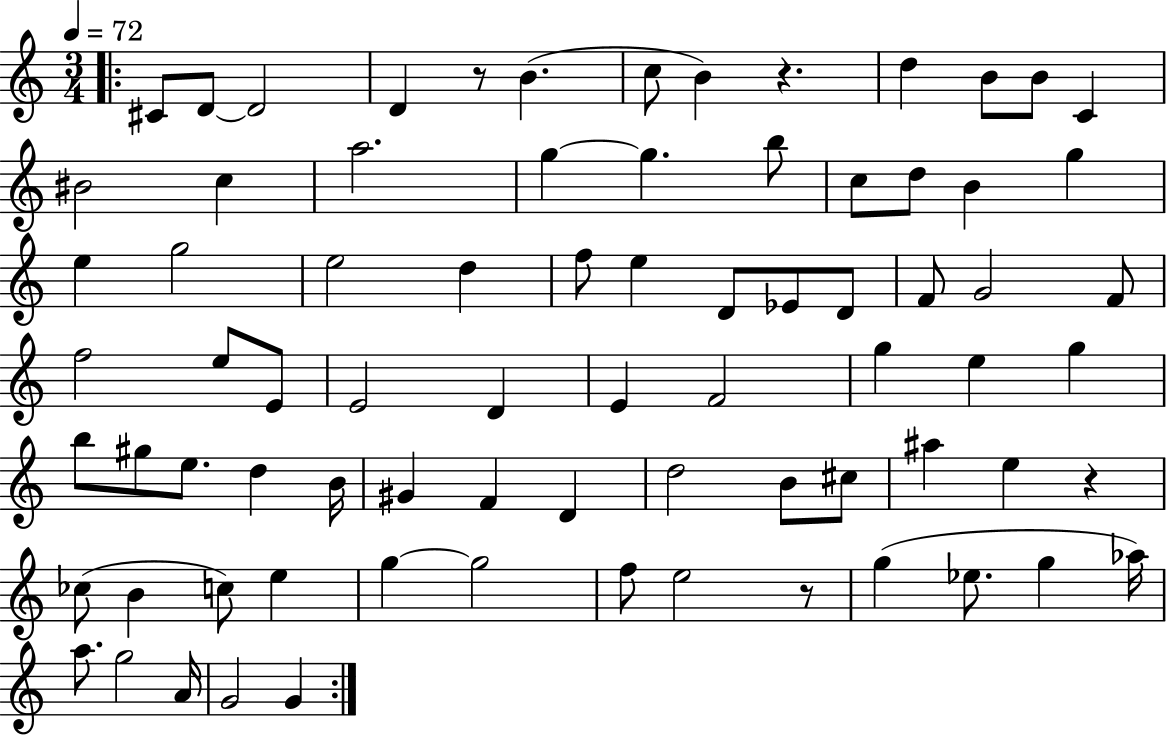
{
  \clef treble
  \numericTimeSignature
  \time 3/4
  \key c \major
  \tempo 4 = 72
  \repeat volta 2 { \bar ".|:" cis'8 d'8~ d'2 | d'4 r8 b'4.( | c''8 b'4) r4. | d''4 b'8 b'8 c'4 | \break bis'2 c''4 | a''2. | g''4~ g''4. b''8 | c''8 d''8 b'4 g''4 | \break e''4 g''2 | e''2 d''4 | f''8 e''4 d'8 ees'8 d'8 | f'8 g'2 f'8 | \break f''2 e''8 e'8 | e'2 d'4 | e'4 f'2 | g''4 e''4 g''4 | \break b''8 gis''8 e''8. d''4 b'16 | gis'4 f'4 d'4 | d''2 b'8 cis''8 | ais''4 e''4 r4 | \break ces''8( b'4 c''8) e''4 | g''4~ g''2 | f''8 e''2 r8 | g''4( ees''8. g''4 aes''16) | \break a''8. g''2 a'16 | g'2 g'4 | }
}